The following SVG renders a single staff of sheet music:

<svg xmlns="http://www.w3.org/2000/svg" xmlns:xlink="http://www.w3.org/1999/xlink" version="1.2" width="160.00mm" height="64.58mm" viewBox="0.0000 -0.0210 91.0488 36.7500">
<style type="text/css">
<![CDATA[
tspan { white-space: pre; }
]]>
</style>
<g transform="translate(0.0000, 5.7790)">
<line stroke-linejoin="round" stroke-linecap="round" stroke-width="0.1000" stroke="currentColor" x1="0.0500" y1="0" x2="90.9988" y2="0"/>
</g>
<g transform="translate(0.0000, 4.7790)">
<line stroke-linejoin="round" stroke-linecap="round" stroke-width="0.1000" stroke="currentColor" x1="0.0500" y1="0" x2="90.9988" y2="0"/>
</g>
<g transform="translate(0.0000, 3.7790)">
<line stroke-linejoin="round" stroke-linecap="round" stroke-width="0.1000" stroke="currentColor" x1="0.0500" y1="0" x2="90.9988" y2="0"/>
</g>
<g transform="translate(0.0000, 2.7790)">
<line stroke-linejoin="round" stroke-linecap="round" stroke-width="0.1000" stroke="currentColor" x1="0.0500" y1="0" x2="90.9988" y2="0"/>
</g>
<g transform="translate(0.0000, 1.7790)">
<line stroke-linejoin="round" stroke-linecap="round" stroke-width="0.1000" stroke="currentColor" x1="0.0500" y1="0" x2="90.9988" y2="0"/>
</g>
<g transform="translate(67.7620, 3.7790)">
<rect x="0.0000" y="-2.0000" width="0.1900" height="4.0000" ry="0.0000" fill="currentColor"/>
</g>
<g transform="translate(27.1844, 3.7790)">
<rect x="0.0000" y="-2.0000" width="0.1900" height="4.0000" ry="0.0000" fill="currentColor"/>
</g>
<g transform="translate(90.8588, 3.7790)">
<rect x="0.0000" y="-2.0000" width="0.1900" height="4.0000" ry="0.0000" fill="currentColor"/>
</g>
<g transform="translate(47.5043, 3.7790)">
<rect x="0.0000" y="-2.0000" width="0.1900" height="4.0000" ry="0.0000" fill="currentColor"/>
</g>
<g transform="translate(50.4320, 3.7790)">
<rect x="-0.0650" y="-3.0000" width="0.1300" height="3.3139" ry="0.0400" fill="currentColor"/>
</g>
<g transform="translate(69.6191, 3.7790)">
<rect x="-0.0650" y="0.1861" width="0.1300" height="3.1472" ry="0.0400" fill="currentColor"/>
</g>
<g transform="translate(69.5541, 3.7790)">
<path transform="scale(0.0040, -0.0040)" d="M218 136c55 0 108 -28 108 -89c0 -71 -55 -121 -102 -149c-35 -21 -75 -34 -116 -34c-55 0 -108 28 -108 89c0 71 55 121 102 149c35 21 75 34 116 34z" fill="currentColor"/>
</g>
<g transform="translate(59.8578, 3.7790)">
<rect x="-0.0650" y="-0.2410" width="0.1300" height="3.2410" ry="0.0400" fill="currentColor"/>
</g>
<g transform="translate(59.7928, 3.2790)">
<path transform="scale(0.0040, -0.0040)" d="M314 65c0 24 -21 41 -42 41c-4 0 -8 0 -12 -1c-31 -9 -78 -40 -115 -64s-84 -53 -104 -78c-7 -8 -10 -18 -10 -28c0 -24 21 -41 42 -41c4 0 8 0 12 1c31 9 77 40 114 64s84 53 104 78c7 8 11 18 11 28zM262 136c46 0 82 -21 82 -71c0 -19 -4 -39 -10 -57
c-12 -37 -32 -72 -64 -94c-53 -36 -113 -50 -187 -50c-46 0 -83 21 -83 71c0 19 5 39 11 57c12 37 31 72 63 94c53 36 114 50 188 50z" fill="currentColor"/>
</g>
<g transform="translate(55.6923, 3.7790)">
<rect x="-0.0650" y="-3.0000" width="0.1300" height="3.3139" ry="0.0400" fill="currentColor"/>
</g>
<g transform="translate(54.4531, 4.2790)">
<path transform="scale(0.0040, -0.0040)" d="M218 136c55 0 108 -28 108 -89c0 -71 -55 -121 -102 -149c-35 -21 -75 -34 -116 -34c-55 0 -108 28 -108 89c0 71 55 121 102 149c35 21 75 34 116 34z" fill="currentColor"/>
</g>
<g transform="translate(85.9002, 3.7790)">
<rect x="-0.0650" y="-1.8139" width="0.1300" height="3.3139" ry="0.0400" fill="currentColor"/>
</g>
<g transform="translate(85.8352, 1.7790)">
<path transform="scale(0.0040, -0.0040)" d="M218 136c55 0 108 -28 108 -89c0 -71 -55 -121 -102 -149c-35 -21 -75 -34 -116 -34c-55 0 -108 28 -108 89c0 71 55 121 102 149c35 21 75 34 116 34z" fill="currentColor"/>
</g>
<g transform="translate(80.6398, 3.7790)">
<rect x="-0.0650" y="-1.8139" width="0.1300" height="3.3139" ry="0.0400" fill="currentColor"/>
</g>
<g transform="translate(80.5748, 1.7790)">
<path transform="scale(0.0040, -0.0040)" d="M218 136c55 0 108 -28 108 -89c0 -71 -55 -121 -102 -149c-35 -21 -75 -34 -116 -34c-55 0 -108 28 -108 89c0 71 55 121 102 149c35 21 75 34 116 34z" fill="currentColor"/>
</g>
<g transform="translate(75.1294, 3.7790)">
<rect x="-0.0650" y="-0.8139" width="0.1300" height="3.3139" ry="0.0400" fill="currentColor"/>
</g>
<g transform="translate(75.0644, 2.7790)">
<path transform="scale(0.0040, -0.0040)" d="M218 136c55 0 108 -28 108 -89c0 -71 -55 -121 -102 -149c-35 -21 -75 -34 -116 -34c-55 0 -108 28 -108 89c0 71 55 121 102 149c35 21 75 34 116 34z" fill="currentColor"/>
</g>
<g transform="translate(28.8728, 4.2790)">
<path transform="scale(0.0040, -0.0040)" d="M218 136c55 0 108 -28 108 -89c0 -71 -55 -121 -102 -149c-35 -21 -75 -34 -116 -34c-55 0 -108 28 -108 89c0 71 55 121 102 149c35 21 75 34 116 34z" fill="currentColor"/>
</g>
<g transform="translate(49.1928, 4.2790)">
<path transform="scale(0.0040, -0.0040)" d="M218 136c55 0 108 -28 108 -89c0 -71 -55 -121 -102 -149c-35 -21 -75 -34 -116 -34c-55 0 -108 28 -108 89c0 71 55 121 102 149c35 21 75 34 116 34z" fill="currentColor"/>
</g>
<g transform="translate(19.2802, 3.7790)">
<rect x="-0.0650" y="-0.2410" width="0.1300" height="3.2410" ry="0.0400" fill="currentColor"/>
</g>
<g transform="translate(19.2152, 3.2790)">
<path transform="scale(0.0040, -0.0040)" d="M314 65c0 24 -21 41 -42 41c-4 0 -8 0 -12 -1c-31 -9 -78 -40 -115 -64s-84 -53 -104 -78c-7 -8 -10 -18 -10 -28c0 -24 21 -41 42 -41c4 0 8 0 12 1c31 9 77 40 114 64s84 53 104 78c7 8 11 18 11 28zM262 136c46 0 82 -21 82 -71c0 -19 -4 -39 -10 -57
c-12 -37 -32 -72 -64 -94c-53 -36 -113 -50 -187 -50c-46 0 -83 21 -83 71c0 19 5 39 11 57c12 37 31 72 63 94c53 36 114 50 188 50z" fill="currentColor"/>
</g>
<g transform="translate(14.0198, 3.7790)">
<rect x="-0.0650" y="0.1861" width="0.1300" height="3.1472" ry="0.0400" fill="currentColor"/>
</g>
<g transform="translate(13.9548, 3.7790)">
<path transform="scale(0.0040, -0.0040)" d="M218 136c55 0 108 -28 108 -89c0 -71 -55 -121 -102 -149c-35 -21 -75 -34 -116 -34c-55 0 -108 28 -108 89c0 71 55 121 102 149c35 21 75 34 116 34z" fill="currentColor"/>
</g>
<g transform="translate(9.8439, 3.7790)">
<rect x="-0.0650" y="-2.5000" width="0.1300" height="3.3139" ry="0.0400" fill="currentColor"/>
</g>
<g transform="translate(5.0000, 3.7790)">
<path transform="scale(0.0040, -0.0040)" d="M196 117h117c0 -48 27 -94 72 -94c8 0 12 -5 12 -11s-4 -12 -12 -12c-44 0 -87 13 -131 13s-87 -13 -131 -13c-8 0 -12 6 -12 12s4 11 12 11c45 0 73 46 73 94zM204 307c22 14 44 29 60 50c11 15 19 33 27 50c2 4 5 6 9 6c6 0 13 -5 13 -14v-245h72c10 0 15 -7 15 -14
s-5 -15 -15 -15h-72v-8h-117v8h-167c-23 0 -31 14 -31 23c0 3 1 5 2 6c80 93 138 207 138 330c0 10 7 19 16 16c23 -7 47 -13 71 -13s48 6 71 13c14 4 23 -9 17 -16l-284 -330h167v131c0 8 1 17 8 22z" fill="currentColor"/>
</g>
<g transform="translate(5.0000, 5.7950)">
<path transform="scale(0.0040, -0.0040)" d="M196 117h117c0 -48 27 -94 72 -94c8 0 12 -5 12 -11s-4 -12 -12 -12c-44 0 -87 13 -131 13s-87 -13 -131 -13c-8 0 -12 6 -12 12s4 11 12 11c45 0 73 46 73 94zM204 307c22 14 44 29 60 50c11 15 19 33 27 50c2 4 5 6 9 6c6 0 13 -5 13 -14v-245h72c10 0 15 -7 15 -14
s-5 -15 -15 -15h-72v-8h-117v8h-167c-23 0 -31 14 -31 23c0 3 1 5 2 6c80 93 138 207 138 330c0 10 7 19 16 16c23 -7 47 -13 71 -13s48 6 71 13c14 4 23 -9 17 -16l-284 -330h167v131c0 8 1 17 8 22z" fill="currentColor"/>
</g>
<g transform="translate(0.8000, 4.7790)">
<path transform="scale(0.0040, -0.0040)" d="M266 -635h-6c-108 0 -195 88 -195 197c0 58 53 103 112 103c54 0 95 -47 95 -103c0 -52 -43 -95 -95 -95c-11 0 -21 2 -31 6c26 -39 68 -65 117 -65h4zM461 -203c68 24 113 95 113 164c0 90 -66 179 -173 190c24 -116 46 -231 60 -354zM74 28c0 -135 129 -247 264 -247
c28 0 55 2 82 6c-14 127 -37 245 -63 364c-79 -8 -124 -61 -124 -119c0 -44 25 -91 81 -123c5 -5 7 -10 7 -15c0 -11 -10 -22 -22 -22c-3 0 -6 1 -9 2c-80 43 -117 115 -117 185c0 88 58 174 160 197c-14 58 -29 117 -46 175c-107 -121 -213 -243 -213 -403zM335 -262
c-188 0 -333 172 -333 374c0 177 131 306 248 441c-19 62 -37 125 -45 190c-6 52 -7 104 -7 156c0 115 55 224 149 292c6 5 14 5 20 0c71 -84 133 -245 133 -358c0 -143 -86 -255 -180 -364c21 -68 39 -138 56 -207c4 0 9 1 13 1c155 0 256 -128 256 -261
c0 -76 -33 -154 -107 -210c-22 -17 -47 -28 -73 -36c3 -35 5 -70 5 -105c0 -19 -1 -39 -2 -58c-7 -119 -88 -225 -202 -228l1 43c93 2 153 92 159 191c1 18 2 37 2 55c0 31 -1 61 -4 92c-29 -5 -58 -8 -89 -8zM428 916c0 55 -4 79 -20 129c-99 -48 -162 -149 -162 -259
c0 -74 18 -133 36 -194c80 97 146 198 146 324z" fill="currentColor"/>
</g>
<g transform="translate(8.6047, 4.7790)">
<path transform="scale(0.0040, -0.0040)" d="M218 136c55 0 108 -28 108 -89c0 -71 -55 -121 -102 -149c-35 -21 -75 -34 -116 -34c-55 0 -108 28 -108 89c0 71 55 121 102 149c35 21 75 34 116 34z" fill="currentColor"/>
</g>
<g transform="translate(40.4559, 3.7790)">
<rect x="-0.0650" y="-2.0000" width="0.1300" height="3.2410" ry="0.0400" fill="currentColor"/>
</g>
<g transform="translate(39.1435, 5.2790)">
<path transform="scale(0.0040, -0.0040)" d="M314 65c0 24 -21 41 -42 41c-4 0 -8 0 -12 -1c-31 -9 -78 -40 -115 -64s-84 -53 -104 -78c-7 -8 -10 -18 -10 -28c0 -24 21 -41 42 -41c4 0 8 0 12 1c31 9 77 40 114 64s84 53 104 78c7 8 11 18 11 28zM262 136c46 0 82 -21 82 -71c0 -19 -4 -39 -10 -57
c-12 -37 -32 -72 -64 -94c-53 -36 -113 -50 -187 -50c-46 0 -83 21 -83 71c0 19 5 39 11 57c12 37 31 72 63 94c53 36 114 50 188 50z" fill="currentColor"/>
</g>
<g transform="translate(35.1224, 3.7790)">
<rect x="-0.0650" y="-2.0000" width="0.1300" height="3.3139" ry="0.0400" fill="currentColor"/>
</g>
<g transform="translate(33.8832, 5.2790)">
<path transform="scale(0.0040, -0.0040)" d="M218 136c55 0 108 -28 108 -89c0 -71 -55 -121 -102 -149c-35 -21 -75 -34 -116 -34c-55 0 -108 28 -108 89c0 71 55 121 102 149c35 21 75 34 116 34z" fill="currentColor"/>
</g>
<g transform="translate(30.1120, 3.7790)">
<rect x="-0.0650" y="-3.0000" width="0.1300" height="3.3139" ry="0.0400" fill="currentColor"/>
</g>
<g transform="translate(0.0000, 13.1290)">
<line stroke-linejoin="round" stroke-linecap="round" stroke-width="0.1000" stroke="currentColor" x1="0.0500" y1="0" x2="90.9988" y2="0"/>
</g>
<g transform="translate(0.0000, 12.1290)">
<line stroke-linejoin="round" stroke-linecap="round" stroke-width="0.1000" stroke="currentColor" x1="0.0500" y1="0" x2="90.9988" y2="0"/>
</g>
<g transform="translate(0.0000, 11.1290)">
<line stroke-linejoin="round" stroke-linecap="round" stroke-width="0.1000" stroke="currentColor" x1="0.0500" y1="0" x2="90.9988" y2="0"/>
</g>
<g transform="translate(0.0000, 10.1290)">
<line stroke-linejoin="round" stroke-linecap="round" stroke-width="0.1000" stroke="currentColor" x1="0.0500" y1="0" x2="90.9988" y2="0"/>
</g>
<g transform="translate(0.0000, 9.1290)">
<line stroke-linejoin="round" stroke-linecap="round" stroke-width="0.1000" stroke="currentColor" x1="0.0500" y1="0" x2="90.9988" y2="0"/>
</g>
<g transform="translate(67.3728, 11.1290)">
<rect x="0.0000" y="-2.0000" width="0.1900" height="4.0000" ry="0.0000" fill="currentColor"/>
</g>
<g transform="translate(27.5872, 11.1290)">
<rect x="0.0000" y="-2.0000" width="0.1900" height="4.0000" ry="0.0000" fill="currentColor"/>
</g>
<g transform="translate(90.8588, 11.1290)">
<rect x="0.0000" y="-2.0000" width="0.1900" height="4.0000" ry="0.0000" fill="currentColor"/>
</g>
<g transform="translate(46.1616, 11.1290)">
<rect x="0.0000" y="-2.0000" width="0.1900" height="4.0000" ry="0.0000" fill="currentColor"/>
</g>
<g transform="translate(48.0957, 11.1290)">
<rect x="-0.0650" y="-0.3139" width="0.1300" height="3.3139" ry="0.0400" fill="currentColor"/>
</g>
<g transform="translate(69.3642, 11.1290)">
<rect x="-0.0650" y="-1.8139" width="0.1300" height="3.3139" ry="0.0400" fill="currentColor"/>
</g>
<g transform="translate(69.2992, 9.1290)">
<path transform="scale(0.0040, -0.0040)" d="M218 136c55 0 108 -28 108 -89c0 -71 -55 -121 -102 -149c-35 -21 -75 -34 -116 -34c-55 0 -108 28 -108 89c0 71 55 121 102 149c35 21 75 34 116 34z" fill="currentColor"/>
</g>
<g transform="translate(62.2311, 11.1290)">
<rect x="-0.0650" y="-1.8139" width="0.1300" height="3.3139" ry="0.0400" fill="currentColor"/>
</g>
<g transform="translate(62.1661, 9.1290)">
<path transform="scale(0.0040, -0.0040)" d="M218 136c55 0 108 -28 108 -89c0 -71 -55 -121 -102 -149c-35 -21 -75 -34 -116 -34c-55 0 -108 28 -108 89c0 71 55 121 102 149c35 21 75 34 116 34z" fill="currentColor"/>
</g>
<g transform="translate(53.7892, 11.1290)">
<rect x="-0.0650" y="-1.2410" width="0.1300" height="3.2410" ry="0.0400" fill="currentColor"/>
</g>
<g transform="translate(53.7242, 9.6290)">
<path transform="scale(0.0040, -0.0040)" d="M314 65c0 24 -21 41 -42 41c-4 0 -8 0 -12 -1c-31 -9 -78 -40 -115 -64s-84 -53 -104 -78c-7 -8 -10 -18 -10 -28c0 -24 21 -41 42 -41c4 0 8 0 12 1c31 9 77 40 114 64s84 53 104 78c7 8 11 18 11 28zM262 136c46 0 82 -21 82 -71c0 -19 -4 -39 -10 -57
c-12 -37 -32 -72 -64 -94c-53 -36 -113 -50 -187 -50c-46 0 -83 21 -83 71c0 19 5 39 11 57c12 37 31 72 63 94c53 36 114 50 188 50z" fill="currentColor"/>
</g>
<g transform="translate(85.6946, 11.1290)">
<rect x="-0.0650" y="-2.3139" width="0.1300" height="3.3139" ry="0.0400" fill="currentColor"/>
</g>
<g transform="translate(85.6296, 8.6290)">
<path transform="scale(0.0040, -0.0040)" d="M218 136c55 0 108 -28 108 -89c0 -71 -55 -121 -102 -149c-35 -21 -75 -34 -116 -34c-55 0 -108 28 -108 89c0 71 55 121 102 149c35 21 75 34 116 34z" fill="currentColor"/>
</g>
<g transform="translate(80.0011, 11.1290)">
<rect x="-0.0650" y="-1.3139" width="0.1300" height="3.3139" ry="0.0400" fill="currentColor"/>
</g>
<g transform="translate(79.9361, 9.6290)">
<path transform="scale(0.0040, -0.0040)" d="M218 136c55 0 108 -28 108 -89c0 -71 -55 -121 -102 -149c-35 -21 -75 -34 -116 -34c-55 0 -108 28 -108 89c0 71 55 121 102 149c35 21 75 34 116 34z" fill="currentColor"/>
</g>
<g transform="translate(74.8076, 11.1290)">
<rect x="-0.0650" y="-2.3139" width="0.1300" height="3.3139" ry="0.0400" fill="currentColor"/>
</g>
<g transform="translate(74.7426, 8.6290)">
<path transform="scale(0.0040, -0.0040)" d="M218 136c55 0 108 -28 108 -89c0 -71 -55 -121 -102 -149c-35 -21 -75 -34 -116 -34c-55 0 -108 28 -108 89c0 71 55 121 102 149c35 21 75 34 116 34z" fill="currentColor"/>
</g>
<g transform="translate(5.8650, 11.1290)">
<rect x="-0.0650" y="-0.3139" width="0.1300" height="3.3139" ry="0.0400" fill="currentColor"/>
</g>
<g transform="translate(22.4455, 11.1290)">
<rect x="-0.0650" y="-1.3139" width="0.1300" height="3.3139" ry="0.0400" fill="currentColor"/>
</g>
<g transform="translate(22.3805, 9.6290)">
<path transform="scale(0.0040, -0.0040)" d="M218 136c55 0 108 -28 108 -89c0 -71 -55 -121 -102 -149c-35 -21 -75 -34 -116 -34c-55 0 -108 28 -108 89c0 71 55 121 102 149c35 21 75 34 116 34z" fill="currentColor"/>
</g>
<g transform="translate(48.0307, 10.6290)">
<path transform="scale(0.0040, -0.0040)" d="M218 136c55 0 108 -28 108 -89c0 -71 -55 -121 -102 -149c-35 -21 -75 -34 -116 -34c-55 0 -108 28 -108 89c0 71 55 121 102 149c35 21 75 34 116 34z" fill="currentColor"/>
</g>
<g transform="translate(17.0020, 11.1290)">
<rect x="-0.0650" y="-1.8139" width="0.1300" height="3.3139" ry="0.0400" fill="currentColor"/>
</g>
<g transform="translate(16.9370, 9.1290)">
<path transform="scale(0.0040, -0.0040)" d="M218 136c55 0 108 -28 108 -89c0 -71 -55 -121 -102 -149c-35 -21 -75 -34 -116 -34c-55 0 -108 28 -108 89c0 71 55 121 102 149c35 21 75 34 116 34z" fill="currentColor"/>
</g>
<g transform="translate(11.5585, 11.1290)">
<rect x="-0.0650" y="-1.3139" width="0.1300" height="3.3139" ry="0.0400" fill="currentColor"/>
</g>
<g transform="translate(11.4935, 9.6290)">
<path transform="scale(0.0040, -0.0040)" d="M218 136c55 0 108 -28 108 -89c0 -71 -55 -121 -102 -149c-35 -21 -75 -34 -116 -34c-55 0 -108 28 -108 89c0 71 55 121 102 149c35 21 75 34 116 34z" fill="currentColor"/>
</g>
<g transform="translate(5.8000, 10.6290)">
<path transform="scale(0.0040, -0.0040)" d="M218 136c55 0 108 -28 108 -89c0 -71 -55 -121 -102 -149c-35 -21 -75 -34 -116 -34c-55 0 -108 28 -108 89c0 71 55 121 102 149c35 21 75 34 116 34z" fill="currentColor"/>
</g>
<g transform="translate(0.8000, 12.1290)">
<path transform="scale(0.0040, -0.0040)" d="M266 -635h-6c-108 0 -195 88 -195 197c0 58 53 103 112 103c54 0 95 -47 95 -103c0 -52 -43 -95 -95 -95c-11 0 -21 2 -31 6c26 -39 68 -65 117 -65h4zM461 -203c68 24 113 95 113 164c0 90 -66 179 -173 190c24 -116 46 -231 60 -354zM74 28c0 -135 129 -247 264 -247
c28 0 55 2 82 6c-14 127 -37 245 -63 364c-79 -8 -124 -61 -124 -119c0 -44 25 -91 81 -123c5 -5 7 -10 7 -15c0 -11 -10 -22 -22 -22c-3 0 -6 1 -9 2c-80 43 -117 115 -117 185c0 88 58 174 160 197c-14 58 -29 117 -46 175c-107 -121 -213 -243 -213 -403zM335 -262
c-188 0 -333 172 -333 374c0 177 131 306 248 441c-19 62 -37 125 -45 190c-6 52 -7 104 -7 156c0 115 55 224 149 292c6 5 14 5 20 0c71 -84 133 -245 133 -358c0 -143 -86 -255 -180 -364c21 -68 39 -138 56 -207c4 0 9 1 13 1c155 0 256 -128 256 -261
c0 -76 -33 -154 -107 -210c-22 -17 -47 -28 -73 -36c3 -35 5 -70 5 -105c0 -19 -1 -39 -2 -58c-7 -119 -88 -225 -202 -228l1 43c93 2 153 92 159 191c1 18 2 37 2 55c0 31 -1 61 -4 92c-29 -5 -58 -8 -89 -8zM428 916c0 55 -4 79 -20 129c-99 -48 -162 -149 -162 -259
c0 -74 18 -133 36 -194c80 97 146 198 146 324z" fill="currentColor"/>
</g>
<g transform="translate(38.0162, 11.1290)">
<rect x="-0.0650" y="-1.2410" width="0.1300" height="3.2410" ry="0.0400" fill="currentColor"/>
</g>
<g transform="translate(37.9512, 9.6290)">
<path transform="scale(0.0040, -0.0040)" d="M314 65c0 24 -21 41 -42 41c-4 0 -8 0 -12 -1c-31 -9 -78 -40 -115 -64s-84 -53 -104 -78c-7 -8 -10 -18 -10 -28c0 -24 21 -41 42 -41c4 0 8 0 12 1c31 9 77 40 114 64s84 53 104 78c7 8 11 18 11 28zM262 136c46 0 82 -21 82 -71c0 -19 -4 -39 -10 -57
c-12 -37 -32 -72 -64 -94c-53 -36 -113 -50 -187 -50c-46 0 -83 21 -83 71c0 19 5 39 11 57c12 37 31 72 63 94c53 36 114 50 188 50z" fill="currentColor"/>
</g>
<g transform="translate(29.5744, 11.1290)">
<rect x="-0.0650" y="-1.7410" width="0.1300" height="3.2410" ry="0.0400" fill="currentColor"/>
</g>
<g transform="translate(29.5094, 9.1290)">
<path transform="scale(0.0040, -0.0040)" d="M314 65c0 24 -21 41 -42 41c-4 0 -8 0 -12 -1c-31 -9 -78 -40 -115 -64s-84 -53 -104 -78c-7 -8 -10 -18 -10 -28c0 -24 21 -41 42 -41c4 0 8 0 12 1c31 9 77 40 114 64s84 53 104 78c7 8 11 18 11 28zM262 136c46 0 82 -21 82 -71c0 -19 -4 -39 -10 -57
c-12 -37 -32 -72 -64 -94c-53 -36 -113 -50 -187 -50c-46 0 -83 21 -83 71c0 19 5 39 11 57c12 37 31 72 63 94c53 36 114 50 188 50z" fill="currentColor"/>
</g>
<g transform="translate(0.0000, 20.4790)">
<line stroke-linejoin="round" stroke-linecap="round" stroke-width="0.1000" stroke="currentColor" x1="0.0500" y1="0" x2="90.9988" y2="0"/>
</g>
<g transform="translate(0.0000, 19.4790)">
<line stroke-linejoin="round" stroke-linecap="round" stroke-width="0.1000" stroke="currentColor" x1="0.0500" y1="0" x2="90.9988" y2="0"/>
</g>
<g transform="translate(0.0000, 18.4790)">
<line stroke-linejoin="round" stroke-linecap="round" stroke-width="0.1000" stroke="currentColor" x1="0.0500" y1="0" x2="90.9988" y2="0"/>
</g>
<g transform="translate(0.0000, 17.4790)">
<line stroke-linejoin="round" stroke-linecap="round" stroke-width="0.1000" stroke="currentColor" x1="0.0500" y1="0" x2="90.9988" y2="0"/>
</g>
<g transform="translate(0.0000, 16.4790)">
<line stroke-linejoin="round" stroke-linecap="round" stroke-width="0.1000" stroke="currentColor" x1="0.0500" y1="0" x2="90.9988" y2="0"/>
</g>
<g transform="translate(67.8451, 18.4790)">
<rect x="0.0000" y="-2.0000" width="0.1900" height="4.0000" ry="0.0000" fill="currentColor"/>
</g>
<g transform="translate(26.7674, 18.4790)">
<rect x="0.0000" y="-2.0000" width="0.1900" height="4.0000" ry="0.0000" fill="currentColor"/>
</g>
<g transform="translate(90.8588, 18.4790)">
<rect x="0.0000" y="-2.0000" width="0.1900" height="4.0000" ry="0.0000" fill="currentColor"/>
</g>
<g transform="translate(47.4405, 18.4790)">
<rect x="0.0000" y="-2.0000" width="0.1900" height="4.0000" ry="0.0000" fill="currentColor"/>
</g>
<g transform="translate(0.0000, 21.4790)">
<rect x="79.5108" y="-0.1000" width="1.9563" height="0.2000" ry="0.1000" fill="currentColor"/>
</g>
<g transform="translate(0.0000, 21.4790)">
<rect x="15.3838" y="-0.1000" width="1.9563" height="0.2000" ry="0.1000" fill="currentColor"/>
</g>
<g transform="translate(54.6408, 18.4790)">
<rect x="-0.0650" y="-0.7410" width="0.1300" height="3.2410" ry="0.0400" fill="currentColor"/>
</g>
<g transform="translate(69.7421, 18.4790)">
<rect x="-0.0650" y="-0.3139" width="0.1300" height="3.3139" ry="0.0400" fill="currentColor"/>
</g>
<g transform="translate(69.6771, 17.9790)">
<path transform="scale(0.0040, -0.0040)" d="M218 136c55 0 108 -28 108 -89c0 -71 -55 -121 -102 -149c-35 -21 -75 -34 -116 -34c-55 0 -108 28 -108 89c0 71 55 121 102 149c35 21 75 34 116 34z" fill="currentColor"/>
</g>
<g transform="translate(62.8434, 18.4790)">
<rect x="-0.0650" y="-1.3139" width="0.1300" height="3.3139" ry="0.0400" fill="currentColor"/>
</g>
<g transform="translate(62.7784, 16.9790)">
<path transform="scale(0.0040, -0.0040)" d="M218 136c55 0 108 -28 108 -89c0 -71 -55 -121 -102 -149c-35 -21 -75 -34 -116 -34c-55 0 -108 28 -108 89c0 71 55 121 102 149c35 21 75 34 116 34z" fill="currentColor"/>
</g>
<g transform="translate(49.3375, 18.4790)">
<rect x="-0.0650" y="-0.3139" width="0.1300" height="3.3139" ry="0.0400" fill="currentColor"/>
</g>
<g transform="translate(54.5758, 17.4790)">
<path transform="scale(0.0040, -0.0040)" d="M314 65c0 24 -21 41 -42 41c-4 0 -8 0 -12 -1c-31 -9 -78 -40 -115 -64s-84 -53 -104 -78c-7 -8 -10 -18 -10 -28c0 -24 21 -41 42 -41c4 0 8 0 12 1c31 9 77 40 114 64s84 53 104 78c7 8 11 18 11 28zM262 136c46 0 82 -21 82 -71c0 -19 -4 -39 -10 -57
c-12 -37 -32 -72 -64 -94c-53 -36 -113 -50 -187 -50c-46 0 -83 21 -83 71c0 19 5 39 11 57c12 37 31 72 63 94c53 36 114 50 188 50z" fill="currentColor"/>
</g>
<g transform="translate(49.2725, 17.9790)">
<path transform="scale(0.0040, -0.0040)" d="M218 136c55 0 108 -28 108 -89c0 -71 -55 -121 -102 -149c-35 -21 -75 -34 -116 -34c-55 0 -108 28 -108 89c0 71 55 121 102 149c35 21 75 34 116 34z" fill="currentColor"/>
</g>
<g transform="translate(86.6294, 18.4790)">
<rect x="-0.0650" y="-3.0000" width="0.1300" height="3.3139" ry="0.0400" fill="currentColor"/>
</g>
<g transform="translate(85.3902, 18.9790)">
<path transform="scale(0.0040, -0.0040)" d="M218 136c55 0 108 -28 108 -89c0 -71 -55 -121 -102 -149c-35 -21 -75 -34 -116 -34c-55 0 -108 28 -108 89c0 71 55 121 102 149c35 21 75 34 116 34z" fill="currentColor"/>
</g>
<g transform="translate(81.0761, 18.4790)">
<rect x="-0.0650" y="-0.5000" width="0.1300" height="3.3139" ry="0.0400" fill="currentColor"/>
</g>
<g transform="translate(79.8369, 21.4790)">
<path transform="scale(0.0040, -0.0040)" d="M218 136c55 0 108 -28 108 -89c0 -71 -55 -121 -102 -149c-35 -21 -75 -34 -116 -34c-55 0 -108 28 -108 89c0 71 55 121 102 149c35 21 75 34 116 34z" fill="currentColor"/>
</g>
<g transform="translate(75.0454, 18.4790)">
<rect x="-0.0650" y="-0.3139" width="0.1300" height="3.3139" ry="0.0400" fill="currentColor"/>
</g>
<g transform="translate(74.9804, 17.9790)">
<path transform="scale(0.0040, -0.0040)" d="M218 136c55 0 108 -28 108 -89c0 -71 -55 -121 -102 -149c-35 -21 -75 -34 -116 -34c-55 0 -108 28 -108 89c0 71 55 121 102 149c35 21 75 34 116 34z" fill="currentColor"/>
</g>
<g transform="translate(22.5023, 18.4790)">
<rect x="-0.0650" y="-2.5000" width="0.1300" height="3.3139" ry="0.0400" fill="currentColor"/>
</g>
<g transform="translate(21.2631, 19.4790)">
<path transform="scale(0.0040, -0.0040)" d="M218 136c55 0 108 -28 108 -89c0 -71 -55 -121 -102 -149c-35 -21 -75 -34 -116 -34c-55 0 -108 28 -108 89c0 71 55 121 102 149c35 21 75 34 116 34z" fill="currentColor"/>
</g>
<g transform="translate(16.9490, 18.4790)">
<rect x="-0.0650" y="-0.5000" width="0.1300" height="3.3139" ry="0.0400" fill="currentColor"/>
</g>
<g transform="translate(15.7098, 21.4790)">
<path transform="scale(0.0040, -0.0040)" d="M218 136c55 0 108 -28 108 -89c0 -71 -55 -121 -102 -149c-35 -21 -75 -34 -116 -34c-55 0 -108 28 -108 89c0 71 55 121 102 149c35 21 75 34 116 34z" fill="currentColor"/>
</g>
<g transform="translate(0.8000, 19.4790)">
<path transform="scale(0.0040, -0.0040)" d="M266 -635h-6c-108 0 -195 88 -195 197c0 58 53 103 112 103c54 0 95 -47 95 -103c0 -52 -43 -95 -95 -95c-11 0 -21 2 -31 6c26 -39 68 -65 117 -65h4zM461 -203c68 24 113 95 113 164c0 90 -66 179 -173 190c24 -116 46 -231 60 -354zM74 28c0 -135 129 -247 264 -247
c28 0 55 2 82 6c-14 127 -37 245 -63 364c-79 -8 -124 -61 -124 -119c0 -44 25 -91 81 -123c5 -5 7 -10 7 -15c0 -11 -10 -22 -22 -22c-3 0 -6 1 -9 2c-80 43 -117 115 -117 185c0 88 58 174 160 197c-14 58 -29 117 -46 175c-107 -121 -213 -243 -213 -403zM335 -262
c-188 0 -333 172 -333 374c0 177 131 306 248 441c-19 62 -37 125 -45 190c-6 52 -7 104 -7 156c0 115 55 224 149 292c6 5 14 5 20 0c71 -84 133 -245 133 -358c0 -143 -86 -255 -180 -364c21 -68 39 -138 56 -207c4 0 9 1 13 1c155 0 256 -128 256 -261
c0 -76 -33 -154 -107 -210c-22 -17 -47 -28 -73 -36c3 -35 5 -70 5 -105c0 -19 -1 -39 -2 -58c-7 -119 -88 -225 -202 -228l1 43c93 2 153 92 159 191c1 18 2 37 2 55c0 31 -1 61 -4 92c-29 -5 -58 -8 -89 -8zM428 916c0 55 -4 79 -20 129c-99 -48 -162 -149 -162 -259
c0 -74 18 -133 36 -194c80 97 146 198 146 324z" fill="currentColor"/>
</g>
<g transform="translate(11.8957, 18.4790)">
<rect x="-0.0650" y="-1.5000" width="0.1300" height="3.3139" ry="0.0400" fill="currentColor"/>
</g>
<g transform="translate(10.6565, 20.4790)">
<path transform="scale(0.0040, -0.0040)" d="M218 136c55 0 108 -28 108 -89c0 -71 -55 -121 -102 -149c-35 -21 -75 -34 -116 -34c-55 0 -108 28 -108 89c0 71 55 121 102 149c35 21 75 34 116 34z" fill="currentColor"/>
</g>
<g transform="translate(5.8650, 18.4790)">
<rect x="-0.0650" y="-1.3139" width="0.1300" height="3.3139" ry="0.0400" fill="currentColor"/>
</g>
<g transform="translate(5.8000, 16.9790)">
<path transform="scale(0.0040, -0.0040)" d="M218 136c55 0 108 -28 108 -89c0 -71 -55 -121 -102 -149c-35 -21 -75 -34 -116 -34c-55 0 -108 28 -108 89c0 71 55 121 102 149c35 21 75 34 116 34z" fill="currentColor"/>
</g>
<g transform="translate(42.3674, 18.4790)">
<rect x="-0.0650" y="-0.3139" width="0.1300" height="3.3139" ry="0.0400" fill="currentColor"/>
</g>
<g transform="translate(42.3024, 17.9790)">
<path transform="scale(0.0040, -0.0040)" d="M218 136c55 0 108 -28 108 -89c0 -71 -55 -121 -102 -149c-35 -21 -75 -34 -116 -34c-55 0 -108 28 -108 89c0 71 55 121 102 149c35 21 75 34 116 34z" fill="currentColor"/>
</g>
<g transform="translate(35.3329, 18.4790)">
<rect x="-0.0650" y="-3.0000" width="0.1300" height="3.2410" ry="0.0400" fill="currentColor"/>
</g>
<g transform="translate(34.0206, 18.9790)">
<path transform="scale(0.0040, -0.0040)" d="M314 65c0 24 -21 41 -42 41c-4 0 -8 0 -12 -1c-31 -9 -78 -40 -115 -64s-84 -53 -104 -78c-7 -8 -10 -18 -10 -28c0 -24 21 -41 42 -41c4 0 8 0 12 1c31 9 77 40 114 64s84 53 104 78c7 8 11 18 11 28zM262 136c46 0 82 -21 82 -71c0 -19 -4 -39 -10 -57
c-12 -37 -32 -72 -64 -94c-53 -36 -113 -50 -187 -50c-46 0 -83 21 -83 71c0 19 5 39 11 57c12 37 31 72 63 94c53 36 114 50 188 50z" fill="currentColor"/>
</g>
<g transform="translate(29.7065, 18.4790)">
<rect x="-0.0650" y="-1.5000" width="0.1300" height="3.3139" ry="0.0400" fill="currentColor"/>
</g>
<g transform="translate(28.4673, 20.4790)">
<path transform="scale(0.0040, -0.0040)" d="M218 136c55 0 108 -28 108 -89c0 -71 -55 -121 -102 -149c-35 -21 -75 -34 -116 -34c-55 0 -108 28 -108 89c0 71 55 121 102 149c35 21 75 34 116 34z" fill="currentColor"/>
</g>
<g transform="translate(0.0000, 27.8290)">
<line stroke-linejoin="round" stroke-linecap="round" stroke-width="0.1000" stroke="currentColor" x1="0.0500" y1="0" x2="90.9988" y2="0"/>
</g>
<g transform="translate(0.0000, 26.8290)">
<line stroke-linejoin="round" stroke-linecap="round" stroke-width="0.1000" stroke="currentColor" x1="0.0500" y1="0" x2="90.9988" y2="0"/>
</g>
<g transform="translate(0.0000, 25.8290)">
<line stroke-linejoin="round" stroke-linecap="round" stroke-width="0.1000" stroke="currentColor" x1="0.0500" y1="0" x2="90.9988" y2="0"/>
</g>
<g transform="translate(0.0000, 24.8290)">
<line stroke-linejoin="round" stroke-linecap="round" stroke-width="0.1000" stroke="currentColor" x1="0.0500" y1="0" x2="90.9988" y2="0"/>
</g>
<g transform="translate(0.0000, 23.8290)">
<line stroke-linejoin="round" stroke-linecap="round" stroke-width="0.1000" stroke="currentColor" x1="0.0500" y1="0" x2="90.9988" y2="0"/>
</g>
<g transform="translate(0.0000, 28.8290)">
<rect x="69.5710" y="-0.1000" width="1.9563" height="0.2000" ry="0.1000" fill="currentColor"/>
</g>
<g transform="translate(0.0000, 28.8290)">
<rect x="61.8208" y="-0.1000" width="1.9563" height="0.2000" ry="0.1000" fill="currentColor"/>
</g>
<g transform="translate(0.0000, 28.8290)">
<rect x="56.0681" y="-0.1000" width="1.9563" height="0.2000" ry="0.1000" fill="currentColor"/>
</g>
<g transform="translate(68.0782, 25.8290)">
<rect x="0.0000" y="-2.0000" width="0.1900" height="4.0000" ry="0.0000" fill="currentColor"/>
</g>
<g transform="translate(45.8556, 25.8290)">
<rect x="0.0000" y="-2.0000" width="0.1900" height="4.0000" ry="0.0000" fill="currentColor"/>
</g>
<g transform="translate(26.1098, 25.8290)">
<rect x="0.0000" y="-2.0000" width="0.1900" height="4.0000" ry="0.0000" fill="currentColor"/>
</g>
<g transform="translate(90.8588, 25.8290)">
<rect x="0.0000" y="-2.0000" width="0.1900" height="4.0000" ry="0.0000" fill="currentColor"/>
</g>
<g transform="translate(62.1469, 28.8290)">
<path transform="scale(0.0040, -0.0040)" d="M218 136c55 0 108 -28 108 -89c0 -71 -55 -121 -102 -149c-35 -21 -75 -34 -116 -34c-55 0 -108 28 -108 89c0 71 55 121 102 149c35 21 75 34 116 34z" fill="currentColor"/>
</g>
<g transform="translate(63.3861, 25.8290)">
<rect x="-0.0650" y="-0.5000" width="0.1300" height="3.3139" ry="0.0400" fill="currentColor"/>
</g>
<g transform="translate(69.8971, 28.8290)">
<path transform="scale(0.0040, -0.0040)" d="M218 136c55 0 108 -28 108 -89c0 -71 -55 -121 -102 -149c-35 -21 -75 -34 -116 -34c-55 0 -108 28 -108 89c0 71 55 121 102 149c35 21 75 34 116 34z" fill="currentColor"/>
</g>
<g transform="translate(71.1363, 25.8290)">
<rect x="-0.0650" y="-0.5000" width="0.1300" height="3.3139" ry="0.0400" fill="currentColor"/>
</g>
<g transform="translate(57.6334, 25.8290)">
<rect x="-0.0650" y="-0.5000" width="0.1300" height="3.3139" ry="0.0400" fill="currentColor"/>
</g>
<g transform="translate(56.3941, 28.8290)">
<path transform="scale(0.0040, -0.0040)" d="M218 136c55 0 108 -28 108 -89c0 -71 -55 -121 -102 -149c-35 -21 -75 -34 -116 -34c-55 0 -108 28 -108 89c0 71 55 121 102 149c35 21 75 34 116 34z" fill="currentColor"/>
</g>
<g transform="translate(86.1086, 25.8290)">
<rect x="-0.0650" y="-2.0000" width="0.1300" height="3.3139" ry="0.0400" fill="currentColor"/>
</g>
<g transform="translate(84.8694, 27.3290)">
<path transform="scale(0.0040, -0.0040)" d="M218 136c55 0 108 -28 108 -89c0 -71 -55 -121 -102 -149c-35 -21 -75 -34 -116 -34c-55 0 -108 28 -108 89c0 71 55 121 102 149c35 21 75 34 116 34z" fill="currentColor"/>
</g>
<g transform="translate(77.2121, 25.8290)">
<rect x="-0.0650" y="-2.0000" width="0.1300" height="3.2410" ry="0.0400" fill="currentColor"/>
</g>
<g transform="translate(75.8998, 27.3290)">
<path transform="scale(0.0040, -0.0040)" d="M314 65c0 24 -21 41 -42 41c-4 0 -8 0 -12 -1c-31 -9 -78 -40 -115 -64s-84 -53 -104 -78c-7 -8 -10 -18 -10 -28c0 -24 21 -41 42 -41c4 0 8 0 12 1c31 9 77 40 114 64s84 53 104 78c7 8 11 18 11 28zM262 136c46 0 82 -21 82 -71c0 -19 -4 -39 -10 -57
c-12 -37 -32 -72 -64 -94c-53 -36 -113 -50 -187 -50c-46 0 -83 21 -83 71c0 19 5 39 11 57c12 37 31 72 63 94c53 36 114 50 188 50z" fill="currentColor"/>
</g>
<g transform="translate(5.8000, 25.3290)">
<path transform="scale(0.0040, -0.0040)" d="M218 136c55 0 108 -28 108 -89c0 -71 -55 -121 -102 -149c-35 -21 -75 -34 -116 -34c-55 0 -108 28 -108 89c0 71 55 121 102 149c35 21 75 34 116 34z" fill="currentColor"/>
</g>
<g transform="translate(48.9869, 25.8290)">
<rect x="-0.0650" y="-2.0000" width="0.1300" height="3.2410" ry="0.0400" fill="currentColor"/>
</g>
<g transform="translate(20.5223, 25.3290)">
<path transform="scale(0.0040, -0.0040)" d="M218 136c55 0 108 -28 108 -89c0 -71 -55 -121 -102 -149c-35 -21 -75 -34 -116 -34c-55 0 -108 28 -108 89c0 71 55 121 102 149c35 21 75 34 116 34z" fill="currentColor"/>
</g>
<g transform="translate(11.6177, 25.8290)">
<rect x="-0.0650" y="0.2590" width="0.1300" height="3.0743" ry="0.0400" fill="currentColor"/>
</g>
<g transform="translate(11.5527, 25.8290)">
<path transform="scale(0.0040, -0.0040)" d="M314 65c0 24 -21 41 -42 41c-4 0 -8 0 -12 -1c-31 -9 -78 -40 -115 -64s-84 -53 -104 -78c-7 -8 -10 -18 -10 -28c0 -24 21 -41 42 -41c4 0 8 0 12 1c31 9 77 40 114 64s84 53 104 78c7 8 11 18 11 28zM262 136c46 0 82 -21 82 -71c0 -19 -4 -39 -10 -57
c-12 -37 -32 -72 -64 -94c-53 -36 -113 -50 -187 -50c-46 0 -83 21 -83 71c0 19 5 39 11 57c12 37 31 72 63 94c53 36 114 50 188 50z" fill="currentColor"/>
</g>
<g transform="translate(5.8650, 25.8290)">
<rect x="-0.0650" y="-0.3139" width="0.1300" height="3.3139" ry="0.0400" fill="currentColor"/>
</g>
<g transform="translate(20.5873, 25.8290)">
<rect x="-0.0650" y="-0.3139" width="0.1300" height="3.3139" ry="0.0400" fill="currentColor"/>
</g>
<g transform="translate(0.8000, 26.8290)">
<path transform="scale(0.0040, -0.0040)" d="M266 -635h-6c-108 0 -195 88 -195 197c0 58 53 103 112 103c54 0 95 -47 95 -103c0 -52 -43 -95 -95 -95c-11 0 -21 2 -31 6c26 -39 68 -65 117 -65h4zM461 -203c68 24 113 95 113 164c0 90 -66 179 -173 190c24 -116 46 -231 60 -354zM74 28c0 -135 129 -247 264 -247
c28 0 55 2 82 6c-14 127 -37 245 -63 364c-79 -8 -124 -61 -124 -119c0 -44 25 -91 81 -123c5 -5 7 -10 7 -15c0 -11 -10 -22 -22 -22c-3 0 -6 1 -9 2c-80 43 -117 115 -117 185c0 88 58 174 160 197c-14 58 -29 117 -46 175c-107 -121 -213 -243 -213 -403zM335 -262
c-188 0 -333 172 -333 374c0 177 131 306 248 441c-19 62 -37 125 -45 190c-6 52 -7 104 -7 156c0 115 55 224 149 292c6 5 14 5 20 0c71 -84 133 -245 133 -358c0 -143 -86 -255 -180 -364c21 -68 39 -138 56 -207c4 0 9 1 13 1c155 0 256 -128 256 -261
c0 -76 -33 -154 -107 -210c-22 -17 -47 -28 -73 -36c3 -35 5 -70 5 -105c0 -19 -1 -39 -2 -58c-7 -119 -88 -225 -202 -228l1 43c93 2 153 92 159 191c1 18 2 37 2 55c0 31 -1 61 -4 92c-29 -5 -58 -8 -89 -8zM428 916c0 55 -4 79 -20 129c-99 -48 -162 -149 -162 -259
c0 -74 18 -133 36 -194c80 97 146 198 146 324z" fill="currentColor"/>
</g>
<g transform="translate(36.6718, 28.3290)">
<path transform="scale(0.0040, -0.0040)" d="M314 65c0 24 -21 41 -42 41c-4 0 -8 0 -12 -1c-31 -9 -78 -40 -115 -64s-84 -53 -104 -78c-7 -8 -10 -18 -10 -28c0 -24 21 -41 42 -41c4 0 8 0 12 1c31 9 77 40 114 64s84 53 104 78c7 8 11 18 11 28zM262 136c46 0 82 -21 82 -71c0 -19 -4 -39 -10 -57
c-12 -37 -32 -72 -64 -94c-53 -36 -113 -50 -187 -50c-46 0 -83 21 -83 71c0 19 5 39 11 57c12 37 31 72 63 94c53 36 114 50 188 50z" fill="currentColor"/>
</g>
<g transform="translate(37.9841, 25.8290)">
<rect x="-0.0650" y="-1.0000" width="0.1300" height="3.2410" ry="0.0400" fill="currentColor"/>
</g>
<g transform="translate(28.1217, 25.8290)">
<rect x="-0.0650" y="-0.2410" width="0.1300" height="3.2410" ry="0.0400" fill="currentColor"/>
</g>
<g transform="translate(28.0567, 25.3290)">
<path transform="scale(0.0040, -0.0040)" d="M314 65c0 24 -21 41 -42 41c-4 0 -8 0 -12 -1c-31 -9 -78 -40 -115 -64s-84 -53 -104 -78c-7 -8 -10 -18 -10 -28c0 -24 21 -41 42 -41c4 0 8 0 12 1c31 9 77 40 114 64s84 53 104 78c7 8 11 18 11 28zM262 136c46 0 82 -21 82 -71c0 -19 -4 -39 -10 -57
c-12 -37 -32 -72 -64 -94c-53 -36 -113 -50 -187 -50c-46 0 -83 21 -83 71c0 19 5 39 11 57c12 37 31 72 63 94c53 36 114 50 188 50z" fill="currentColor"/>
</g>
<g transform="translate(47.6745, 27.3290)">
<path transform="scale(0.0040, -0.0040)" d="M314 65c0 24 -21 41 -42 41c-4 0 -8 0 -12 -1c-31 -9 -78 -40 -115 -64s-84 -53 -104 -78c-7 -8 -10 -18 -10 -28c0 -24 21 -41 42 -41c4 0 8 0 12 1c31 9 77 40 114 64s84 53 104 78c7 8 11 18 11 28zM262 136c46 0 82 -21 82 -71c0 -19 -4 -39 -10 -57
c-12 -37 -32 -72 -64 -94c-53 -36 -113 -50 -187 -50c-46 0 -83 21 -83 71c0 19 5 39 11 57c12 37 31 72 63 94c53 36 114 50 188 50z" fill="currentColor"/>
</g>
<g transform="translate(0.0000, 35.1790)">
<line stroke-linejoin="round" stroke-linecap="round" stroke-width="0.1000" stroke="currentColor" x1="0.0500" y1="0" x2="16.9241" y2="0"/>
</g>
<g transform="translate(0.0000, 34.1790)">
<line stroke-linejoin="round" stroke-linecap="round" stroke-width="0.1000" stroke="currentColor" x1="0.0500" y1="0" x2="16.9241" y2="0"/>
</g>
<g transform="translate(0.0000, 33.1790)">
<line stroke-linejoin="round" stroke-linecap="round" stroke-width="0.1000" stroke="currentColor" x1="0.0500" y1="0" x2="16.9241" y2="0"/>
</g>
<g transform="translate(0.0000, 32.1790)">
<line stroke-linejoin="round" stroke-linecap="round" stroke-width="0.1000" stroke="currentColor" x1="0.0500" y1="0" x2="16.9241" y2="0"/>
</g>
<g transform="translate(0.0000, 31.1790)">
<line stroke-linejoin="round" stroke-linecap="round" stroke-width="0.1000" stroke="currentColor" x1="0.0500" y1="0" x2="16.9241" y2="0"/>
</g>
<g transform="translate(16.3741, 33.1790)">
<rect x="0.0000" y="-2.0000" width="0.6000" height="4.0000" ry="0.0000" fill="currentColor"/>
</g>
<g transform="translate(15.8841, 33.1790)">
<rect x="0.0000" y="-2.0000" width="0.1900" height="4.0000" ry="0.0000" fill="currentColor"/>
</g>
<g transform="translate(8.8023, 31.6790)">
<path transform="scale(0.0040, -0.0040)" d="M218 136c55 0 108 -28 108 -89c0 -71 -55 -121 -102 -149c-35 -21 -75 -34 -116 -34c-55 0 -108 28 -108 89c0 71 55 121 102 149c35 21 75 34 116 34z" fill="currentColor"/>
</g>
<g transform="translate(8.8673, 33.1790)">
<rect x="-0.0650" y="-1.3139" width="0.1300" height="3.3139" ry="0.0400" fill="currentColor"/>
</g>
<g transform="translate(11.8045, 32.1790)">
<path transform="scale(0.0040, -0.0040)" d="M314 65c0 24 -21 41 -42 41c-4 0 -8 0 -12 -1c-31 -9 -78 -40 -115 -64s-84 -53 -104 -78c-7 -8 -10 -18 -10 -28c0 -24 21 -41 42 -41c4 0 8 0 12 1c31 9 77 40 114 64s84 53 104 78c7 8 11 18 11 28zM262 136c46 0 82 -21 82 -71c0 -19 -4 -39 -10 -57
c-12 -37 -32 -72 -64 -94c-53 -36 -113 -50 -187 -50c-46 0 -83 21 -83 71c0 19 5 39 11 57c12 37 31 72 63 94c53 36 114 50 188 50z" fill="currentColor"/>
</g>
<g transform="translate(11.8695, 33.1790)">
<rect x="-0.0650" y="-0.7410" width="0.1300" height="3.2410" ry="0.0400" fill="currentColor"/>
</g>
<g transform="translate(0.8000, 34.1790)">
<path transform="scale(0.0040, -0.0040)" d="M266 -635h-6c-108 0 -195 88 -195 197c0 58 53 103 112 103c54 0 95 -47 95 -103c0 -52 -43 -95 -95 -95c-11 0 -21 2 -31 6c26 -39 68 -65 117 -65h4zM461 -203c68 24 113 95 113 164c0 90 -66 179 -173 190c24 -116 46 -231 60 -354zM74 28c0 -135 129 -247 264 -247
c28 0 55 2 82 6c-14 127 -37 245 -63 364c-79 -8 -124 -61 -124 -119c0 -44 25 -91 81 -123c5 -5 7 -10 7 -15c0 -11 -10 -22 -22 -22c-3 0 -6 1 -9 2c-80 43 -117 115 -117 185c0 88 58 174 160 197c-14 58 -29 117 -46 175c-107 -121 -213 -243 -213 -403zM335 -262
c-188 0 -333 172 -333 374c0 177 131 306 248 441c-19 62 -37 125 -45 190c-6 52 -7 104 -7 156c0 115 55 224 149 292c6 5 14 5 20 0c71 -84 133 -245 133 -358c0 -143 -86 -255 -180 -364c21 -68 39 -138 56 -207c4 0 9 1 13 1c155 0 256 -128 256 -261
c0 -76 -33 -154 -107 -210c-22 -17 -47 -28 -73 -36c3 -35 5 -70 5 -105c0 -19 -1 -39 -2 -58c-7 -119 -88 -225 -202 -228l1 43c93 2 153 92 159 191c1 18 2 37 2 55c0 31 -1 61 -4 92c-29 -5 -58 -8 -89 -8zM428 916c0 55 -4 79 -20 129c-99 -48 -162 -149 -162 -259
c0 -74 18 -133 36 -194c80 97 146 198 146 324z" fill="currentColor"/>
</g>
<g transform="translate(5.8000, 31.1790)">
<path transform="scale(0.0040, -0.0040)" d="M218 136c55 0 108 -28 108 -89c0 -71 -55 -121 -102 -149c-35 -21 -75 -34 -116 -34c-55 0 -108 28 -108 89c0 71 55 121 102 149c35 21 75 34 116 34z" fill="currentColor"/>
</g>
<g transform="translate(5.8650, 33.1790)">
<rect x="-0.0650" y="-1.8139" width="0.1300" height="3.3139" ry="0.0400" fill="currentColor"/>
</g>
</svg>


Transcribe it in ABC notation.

X:1
T:
M:4/4
L:1/8
K:C
G2 B2 c4 | A2 F2 F4 | A2 A2 c4 | B2 d2 f2 f2 |
c2 e2 f2 e2 | f4 e4 | c2 e4 f2 | f2 g2 e2 g2 |
e2 E2 C2 G2 | E2 A4 c2 | c2 d4 e2 | c2 c2 C2 A2 |
c2 B4 c2 | c4 D4 | F4 C2 C2 | C2 F4 F2 |
f2 e2 d4 |]